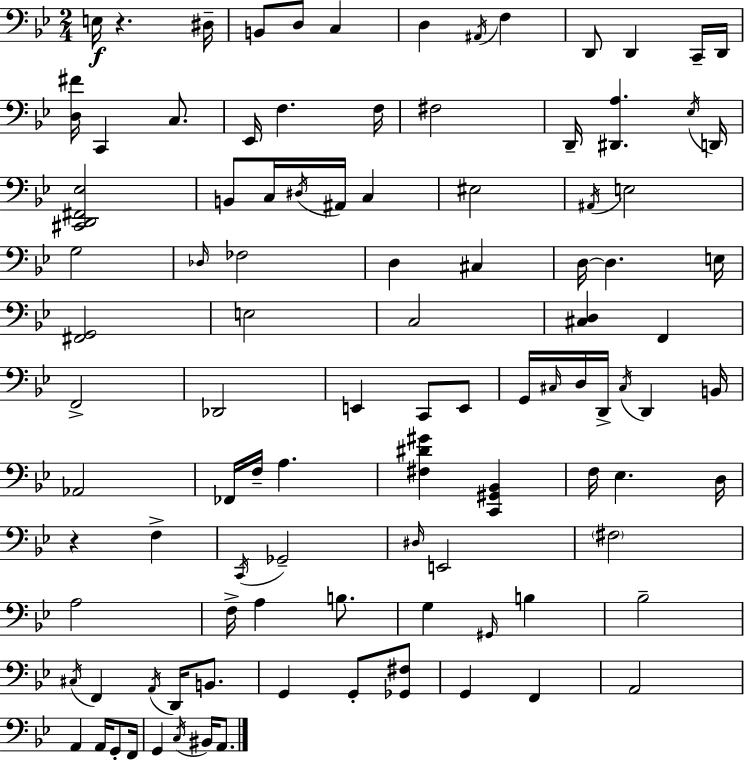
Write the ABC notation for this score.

X:1
T:
M:2/4
L:1/8
K:Gm clef=bass
!f!=E,/2 z3 !tenuto!^D,/2 | =B,, D, C,2 | D,2 {/^A,,/2} F,2 | D,, D,,2 !tenuto!C,,/2 D,,/2 |
[D,^F]/2 C,,2 C,3/2 | E,,/2 F,3 F,/2 | ^F,4 | !tenuto!D,,/2 [^D,,A,]3 {/E,/2} =D,,/2 |
[^C,,D,,^F,,E,]4 | =B,, C,/2 {/^D,/2} ^A,,/2 C,2 | ^E,4 | {/^A,,/2} =E,4 |
G,4 | {_D,/2} _F,4 | D,2 ^C,2 | D,/2- D,3 =E,/2 |
[^F,,G,,]4 | =E,4 | C,4 | [^C,D,]2 F,,2 |
!accent!F,,4 | _D,,4 | =E,,2 C,, =E,, | G,,/2 {^C,/2} D,/2 !accent!D,,/2 {/^C,/2} D,,2 =B,,/2 |
_A,,4 | _F,,/2 !tenuto!=F,/2 A,3 | [^F,^D^G]2 [C,,^G,,B,,]2 | F,/2 E,3 D,/2 |
z2 !accent!F,2 | {/C,,/2} !tenuto!_G,,4 | {^D,/2} =E,,4 | ^F,4 |
A,4 | !accent!F,/2 A,2 =B,3/2 | G,2 {^G,,/2} =B,2 | !tenuto!B,4 |
{/^C,/2} F,,2 {/A,,/2} D,,/2 =B,,3/2 | G,,2 .G,, [_G,,^F,] | G,,2 F,,2 | A,,4 |
A,,2 A,,/2 .G,, F,,/2 | G,,2 {/C,/2} ^B,,/2 A,,3/2 |]